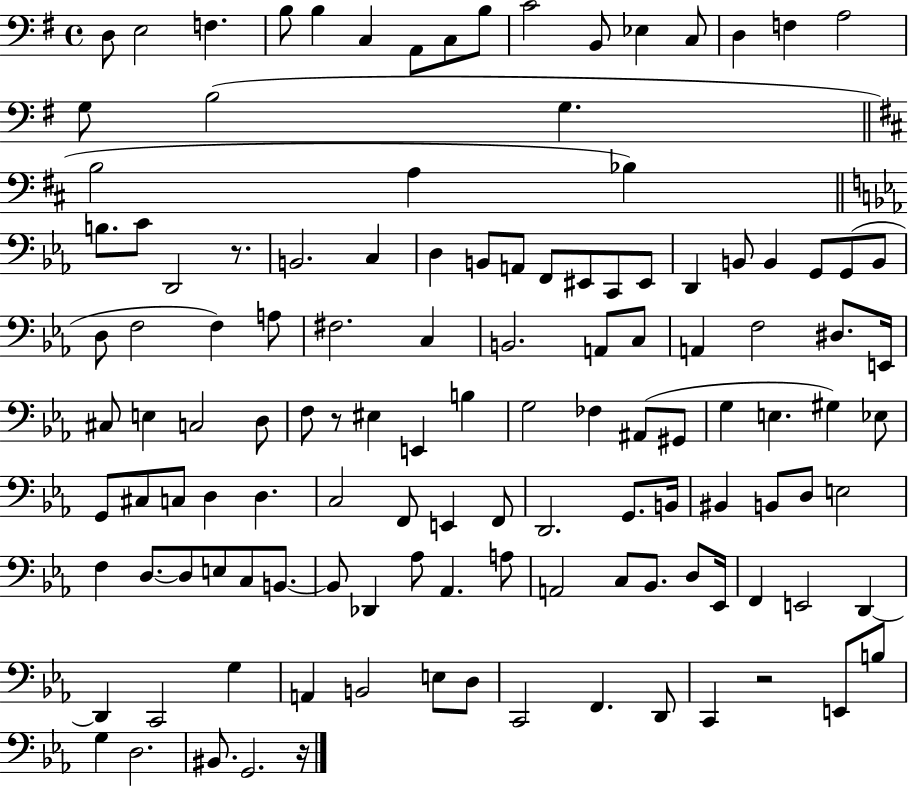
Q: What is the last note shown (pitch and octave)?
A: G2